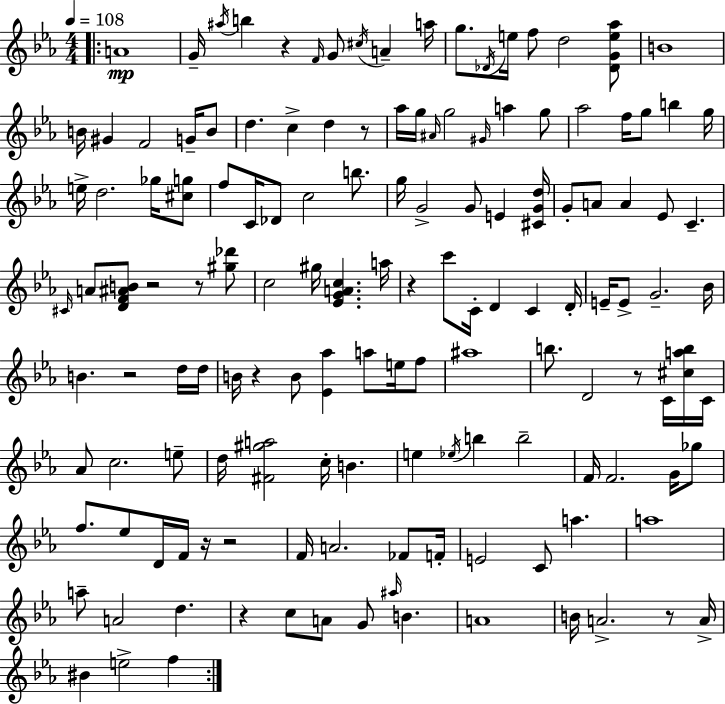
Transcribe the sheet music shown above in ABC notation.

X:1
T:
M:4/4
L:1/8
Q:1/4=108
K:Cm
|: !mp!=A8 | !tenuto!G/2 {/^a/2} =b2 z2 {F/2} G {/^c/2} !tenuto!=A2 =a/2 | g3/2 {/_D/2} =e/2 f =d4 [_DG=ea] | =B8 |
=B/2 ^G2 F4 !tenuto!=G/2 =B | d3 !accent!c2 d2 z | a/2 g/2 {^A/2} g4 {^G/2} =a2 =g | a4 f/2 g =b2 g/2 |
!accent!=e/2 d6 _g/2 [^c=g] | f C/2 _D c4 =b3/2 | g/2 !accent!G4 G =E2 [^CGd]/2 | .G =A =A2 E !tenuto!C3 |
{^C/2} =A [DF^A=B] z4 z [^g_d'] | c4 ^g/2 [E=G=Ac]3 =a/2 | z2 c' .C/2 D2 C2 .D/2 | !tenuto!=E/2 !accent!=E !tenuto!G6 B/2 |
=B3 z4 d/2 d/2 | =B/2 z2 =B [Ea]2 =a =e/2 f | ^a8 | =b3/2 D4 z C/2 [^c=a=b]/2 =C/2 |
A c6 !tenuto!=e | d/2 [^F^g=a]4 .c/2 =B3 | =e2 {/_e/2} =b2 !tenuto!=b4 | F/2 F6 G/2 _g |
f3/2 e D/2 F/2 z/2 z4 | F/2 =A6 _F .=F/2 | =E4 C =a3 | =a8 |
!tenuto!=a =A4 d3 | z2 c =A G {^a/2} =B3 | =A8 | =B/2 !accent!=A6 z !accent!=A/2 |
^B2 !accent!=e4 f2 :|